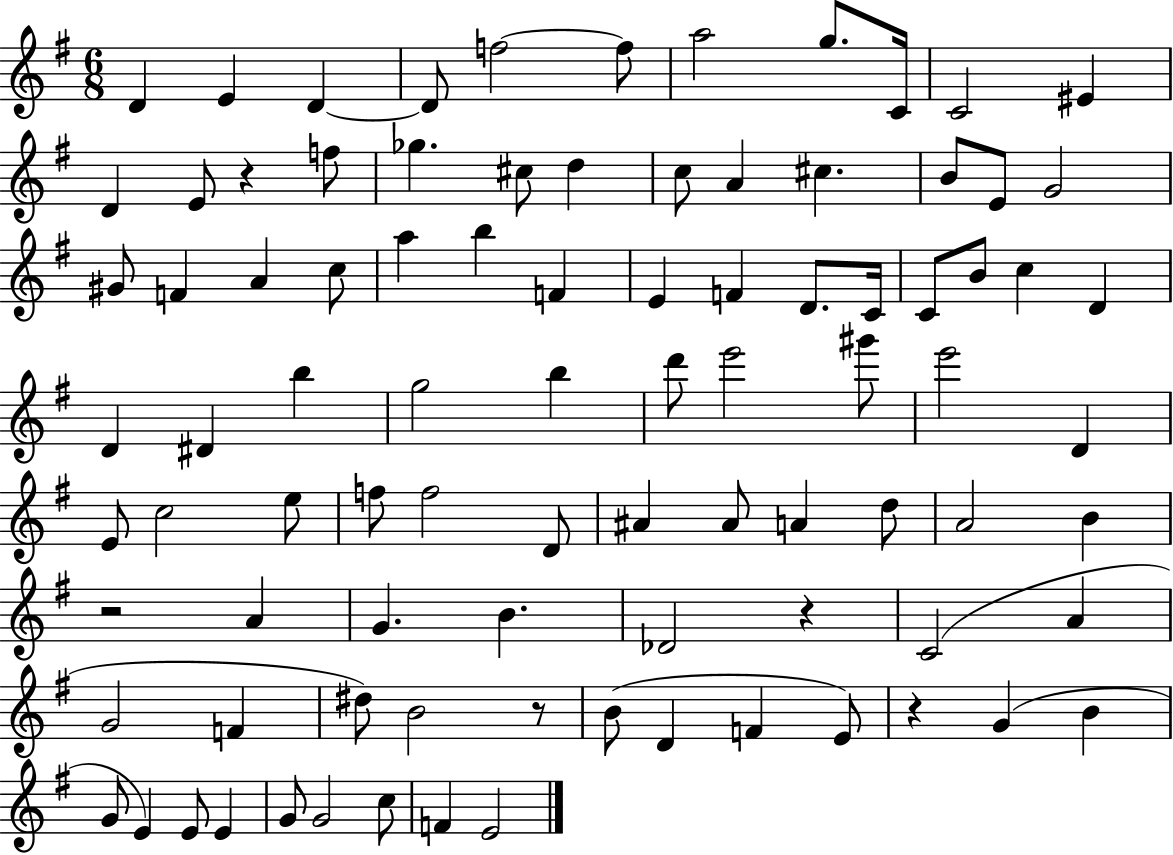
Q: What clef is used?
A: treble